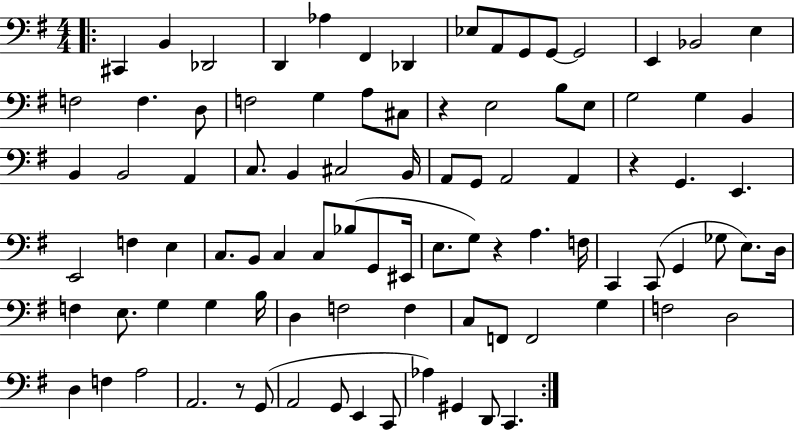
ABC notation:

X:1
T:
M:4/4
L:1/8
K:G clef=bass
|: ^C,,2 B,,2 _D,,4 | D,,2 _A,2 F,,2 _D,,2 | _E, A,, G,, G,,- G,,4 | E,,2 _B,,4 E,2 |
=F,4 =F,3 D, | =F,4 G,2 A, ^C, | z2 E,4 B, E, | G,4 G,2 B,,2 |
B,,2 B,,4 A,,2 | C,3/2 B,,2 ^C,4 B,,/2 | A,, G,, A,,4 A,,2 | z2 G,,3 E,,3 |
E,,4 =F,2 E,2 | C,3/2 B,, C,2 C, (_B, G,, ^E,,/2 | E,3/2 G,) z2 A,3 =F,/2 | C,,2 (C,, G,,2 _G, E,3/2) D,/2 |
=F,2 E,3/2 G,2 G,2 B,/2 | D,2 =F,4 =F,2 | C, =F,, =F,,4 G,2 | =F,4 D,4 |
D,2 =F,2 A,4 | A,,6 z (G,, | A,,4 G,, E,,2 C,, | _A,2) ^G,,2 D,, C,,3 :|